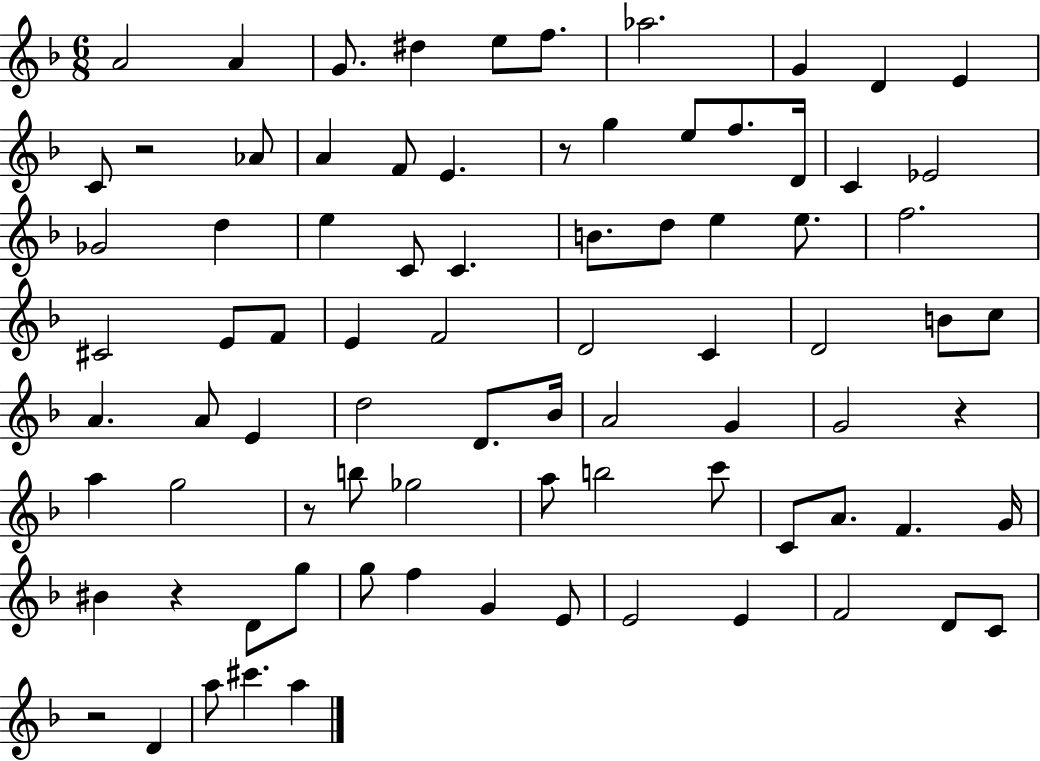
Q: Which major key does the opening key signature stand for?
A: F major